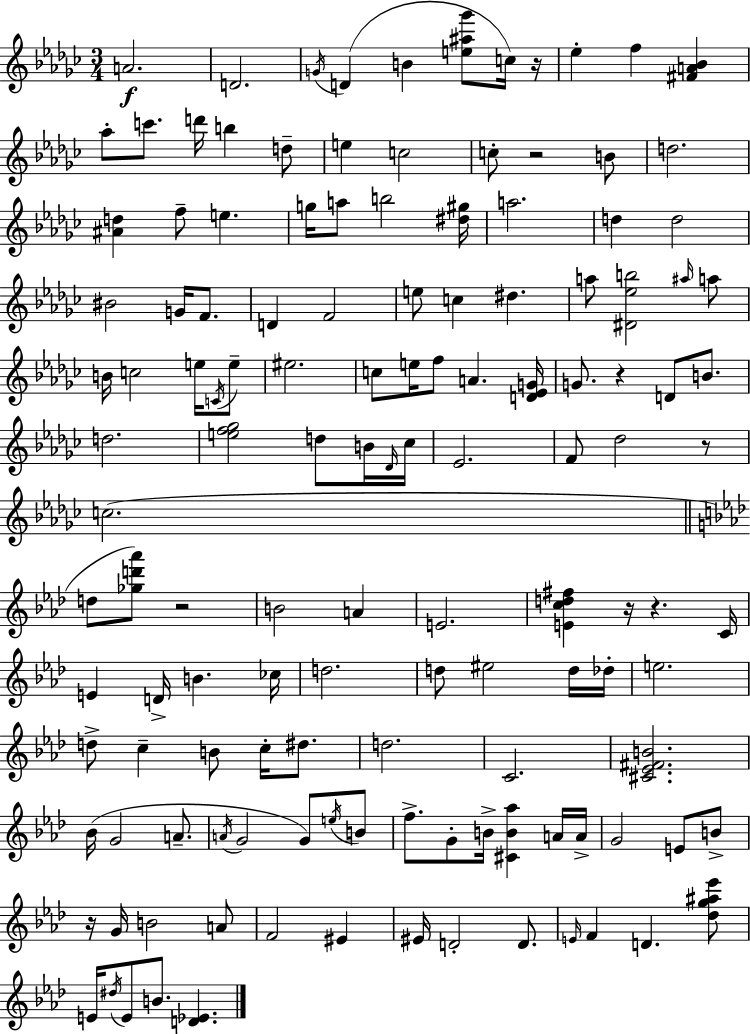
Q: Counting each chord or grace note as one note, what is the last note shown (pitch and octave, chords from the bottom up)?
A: [D4,Eb4]